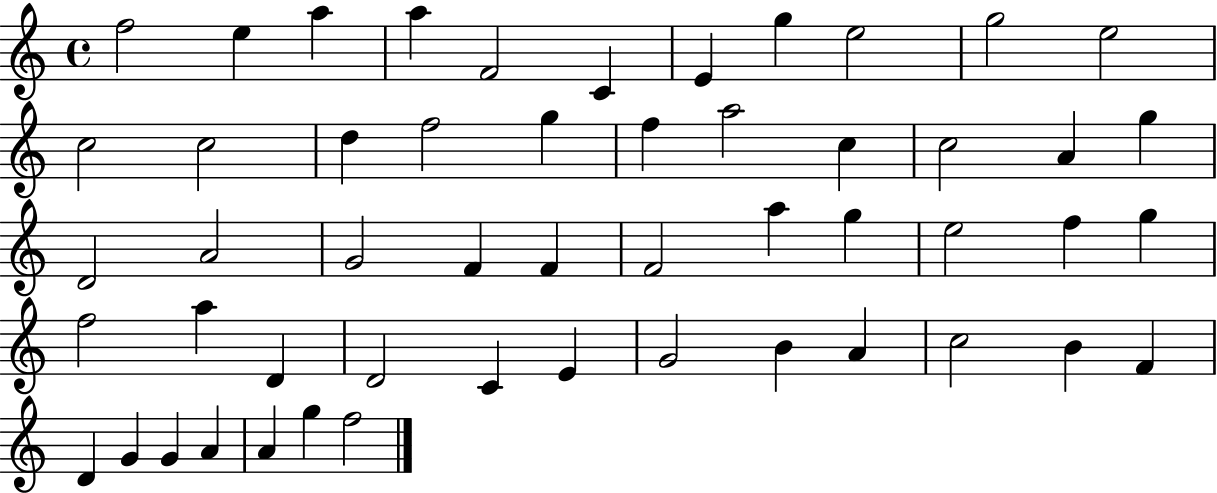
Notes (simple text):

F5/h E5/q A5/q A5/q F4/h C4/q E4/q G5/q E5/h G5/h E5/h C5/h C5/h D5/q F5/h G5/q F5/q A5/h C5/q C5/h A4/q G5/q D4/h A4/h G4/h F4/q F4/q F4/h A5/q G5/q E5/h F5/q G5/q F5/h A5/q D4/q D4/h C4/q E4/q G4/h B4/q A4/q C5/h B4/q F4/q D4/q G4/q G4/q A4/q A4/q G5/q F5/h